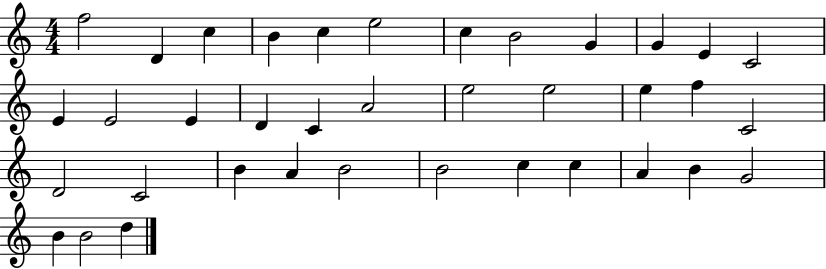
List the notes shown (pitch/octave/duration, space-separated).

F5/h D4/q C5/q B4/q C5/q E5/h C5/q B4/h G4/q G4/q E4/q C4/h E4/q E4/h E4/q D4/q C4/q A4/h E5/h E5/h E5/q F5/q C4/h D4/h C4/h B4/q A4/q B4/h B4/h C5/q C5/q A4/q B4/q G4/h B4/q B4/h D5/q